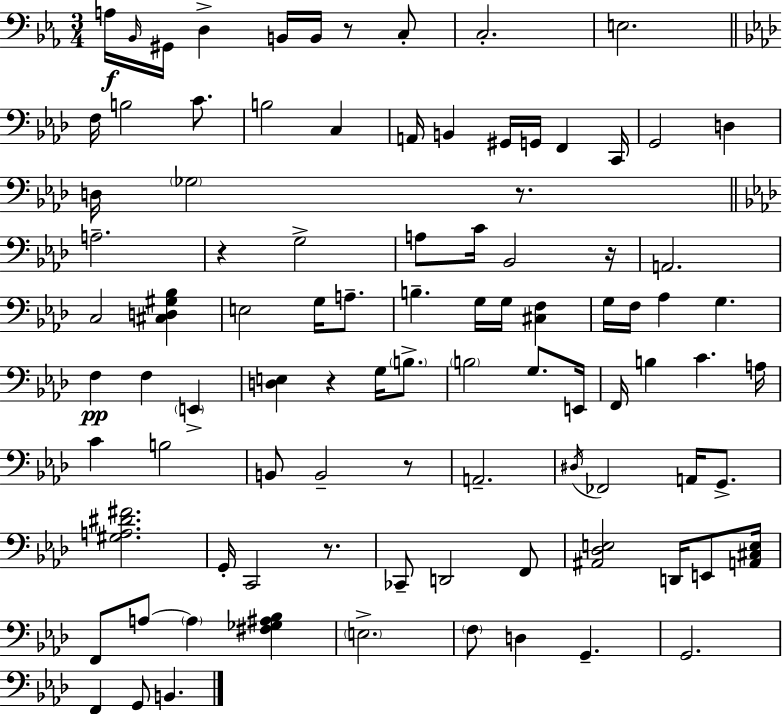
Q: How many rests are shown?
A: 7